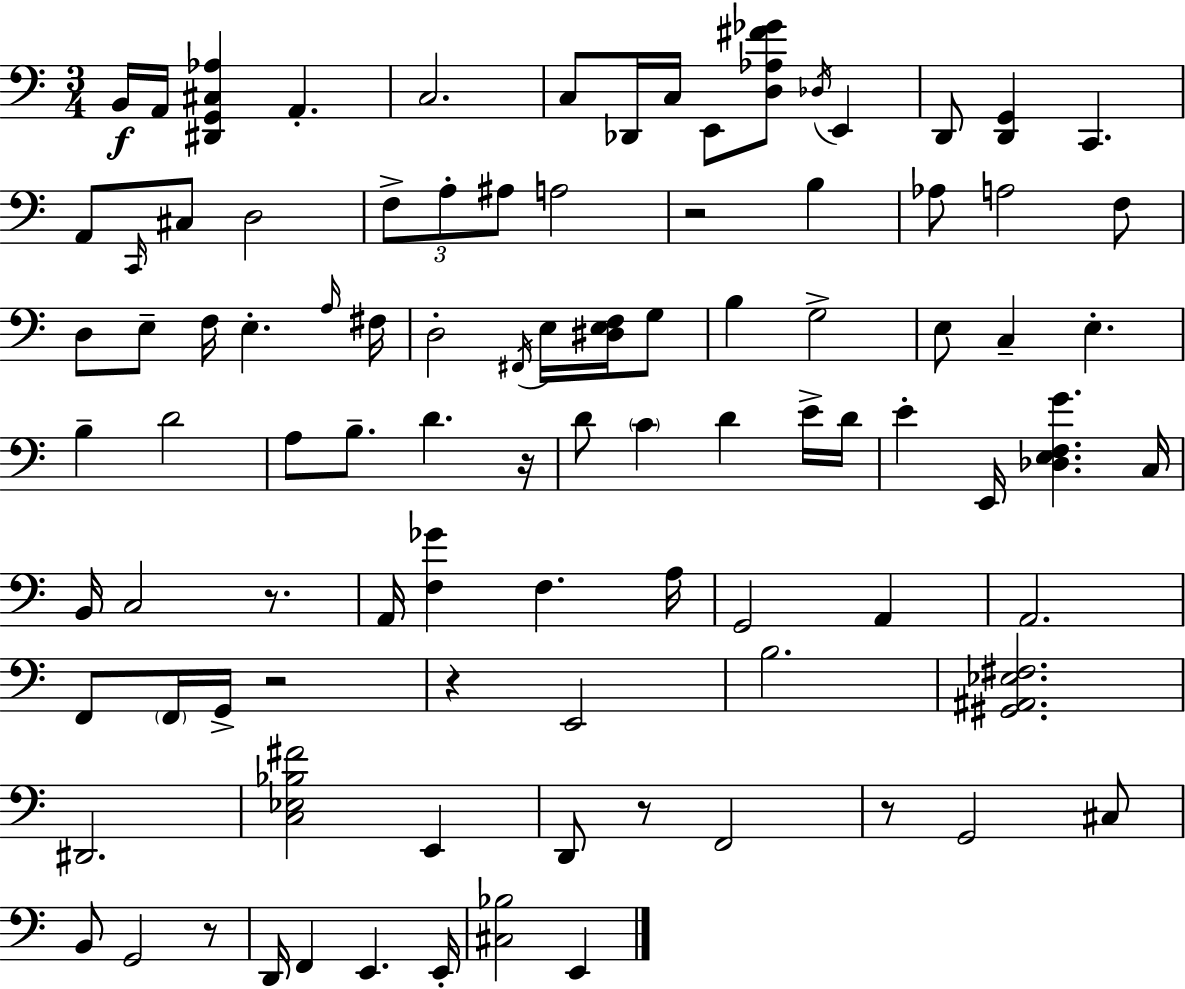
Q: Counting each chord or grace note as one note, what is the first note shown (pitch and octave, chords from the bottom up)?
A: B2